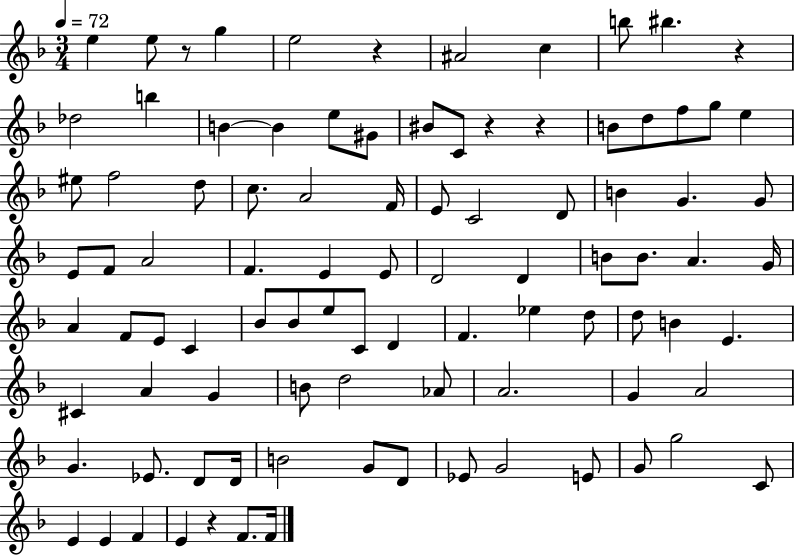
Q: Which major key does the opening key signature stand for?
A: F major